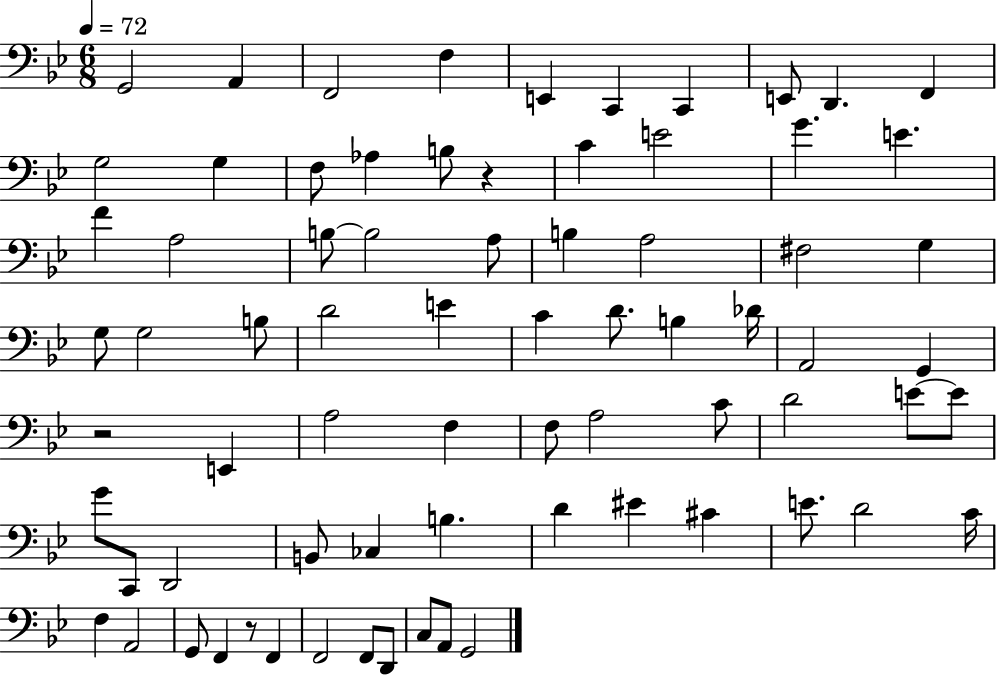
G2/h A2/q F2/h F3/q E2/q C2/q C2/q E2/e D2/q. F2/q G3/h G3/q F3/e Ab3/q B3/e R/q C4/q E4/h G4/q. E4/q. F4/q A3/h B3/e B3/h A3/e B3/q A3/h F#3/h G3/q G3/e G3/h B3/e D4/h E4/q C4/q D4/e. B3/q Db4/s A2/h G2/q R/h E2/q A3/h F3/q F3/e A3/h C4/e D4/h E4/e E4/e G4/e C2/e D2/h B2/e Cb3/q B3/q. D4/q E#4/q C#4/q E4/e. D4/h C4/s F3/q A2/h G2/e F2/q R/e F2/q F2/h F2/e D2/e C3/e A2/e G2/h